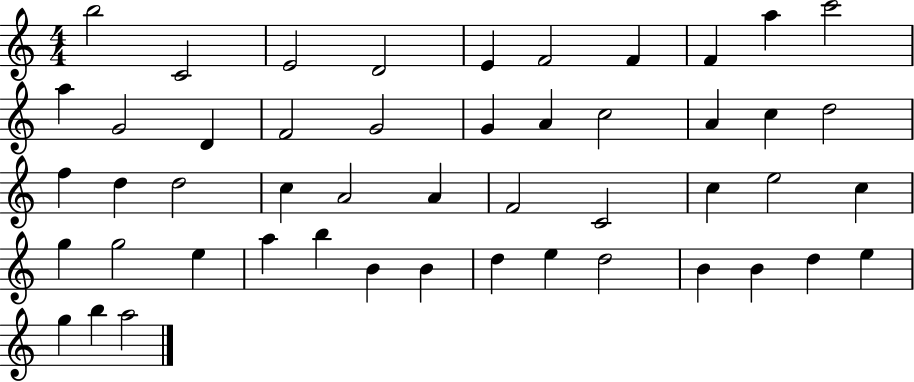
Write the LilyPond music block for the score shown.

{
  \clef treble
  \numericTimeSignature
  \time 4/4
  \key c \major
  b''2 c'2 | e'2 d'2 | e'4 f'2 f'4 | f'4 a''4 c'''2 | \break a''4 g'2 d'4 | f'2 g'2 | g'4 a'4 c''2 | a'4 c''4 d''2 | \break f''4 d''4 d''2 | c''4 a'2 a'4 | f'2 c'2 | c''4 e''2 c''4 | \break g''4 g''2 e''4 | a''4 b''4 b'4 b'4 | d''4 e''4 d''2 | b'4 b'4 d''4 e''4 | \break g''4 b''4 a''2 | \bar "|."
}